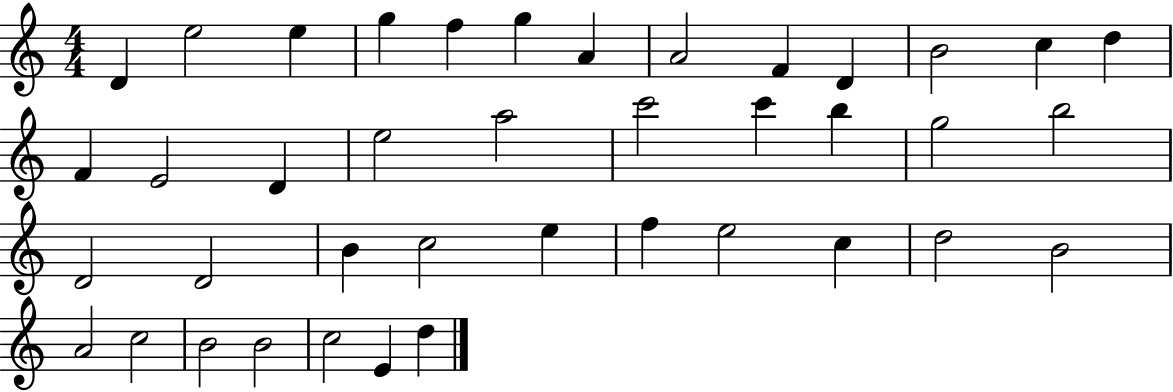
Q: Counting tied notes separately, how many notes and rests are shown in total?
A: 40